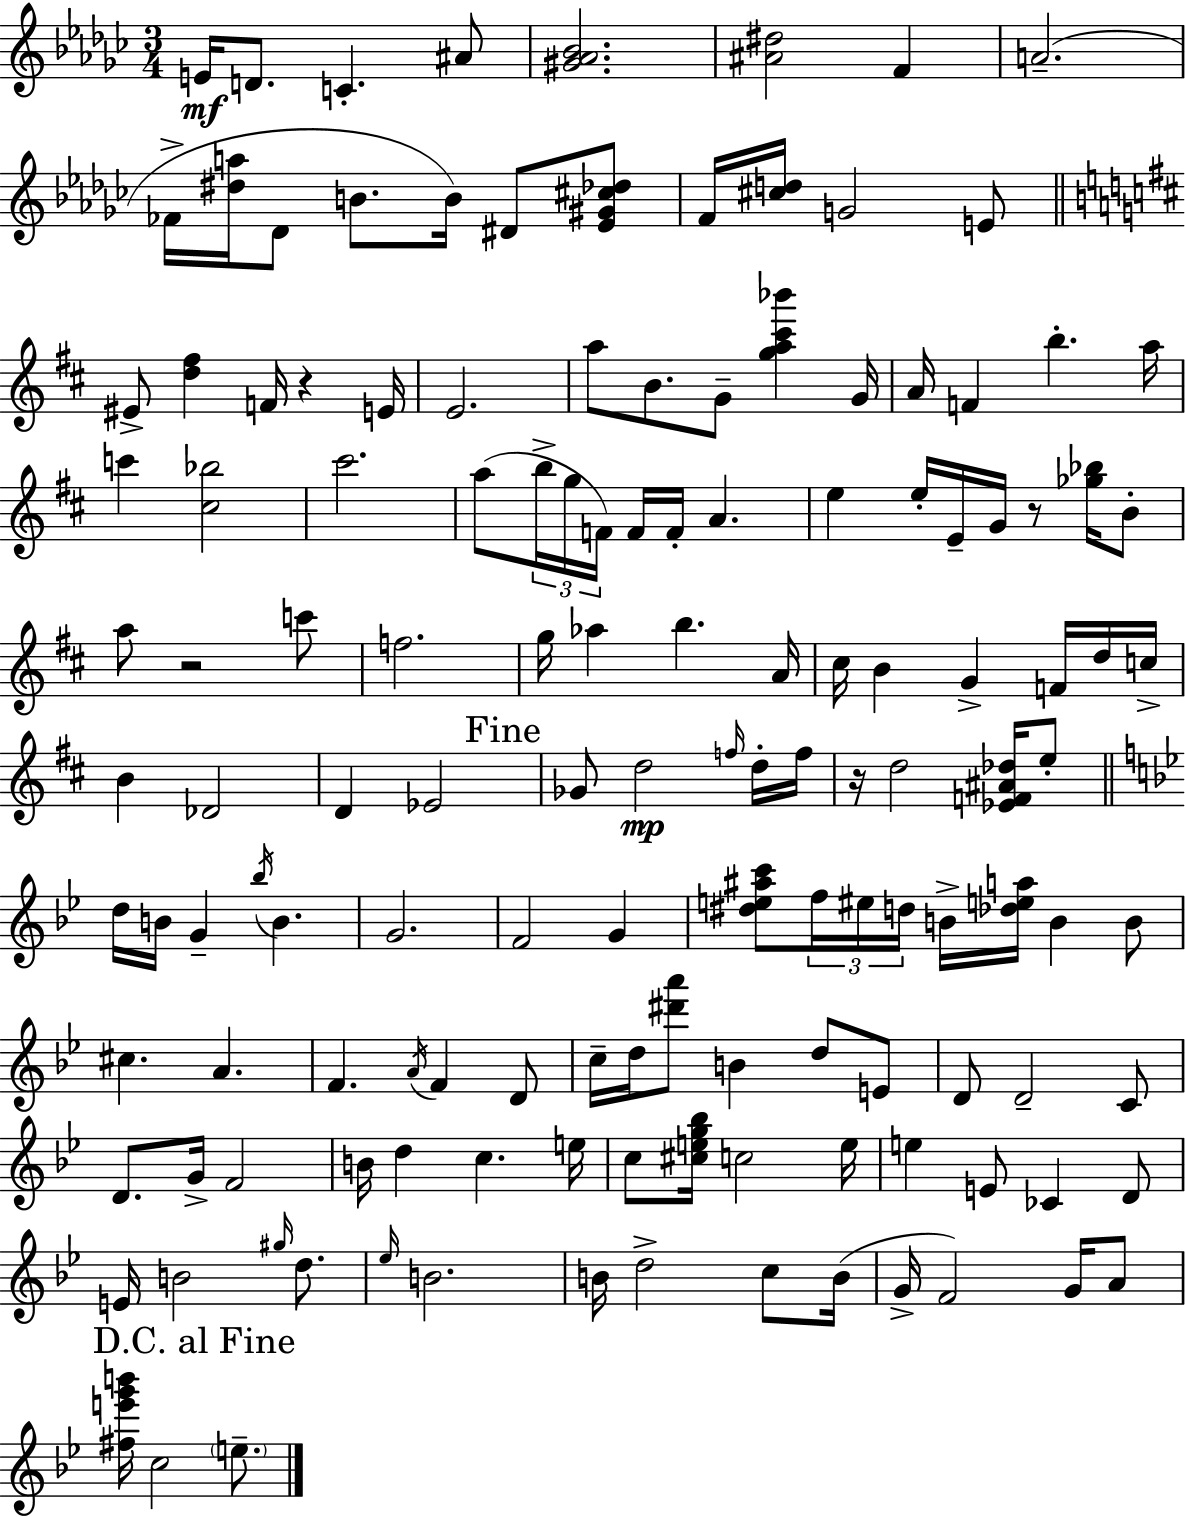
{
  \clef treble
  \numericTimeSignature
  \time 3/4
  \key ees \minor
  e'16\mf d'8. c'4.-. ais'8 | <gis' aes' bes'>2. | <ais' dis''>2 f'4 | a'2.--( | \break fes'16-> <dis'' a''>16 des'8 b'8. b'16) dis'8 <ees' gis' cis'' des''>8 | f'16 <cis'' d''>16 g'2 e'8 | \bar "||" \break \key b \minor eis'8-> <d'' fis''>4 f'16 r4 e'16 | e'2. | a''8 b'8. g'8-- <g'' a'' cis''' bes'''>4 g'16 | a'16 f'4 b''4.-. a''16 | \break c'''4 <cis'' bes''>2 | cis'''2. | a''8( \tuplet 3/2 { b''16-> g''16 f'16) } f'16 f'16-. a'4. | e''4 e''16-. e'16-- g'16 r8 <ges'' bes''>16 b'8-. | \break a''8 r2 c'''8 | f''2. | g''16 aes''4 b''4. a'16 | cis''16 b'4 g'4-> f'16 d''16 c''16-> | \break b'4 des'2 | d'4 ees'2 | \once \override Score.RehearsalMark.break-visibility = #begin-of-line-invisible \once \override Score.RehearsalMark.self-alignment-X = #RIGHT \mark "Fine" ges'8 d''2\mp \grace { f''16 } d''16-. f''16 | r16 d''2 <ees' f' ais' des''>16 e''8-. | \break \bar "||" \break \key bes \major d''16 b'16 g'4-- \acciaccatura { bes''16 } b'4. | g'2. | f'2 g'4 | <dis'' e'' ais'' c'''>8 \tuplet 3/2 { f''16 eis''16 d''16 } b'16-> <des'' e'' a''>16 b'4 b'8 | \break cis''4. a'4. | f'4. \acciaccatura { a'16 } f'4 d'8 | c''16-- d''16 <dis''' a'''>8 b'4 d''8 e'8 | d'8 d'2-- c'8 | \break d'8. g'16-> f'2 | b'16 d''4 c''4. e''16 | c''8 <cis'' e'' g'' bes''>16 c''2 e''16 | e''4 e'8 ces'4 d'8 | \break e'16 b'2 \grace { gis''16 } d''8. | \grace { ees''16 } b'2. | b'16 d''2-> c''8 b'16( | g'16-> f'2) g'16 a'8 | \break <fis'' e''' g''' b'''>16 c''2 \parenthesize e''8.-- | \once \override Score.RehearsalMark.break-visibility = #begin-of-line-invisible \once \override Score.RehearsalMark.self-alignment-X = #RIGHT \mark "D.C. al Fine" \bar "|."
}